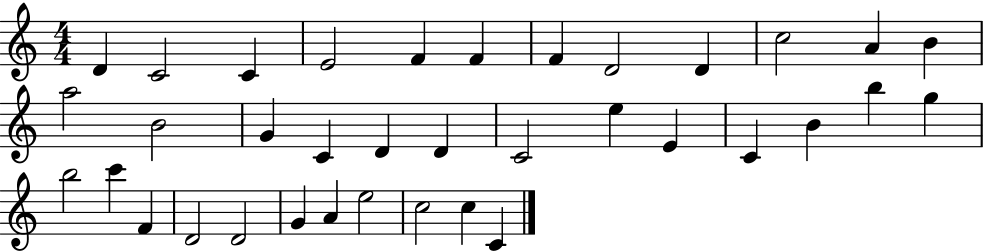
D4/q C4/h C4/q E4/h F4/q F4/q F4/q D4/h D4/q C5/h A4/q B4/q A5/h B4/h G4/q C4/q D4/q D4/q C4/h E5/q E4/q C4/q B4/q B5/q G5/q B5/h C6/q F4/q D4/h D4/h G4/q A4/q E5/h C5/h C5/q C4/q